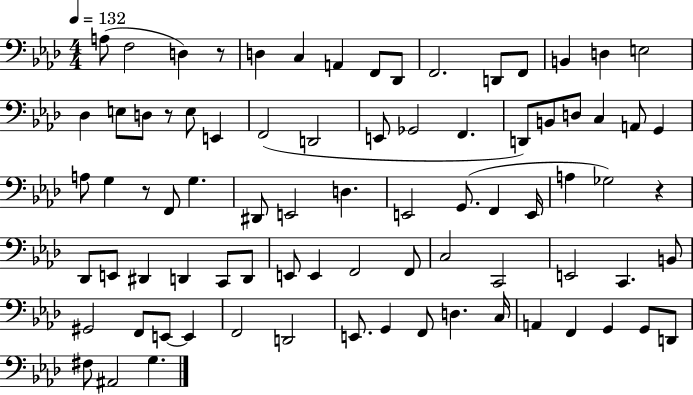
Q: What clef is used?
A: bass